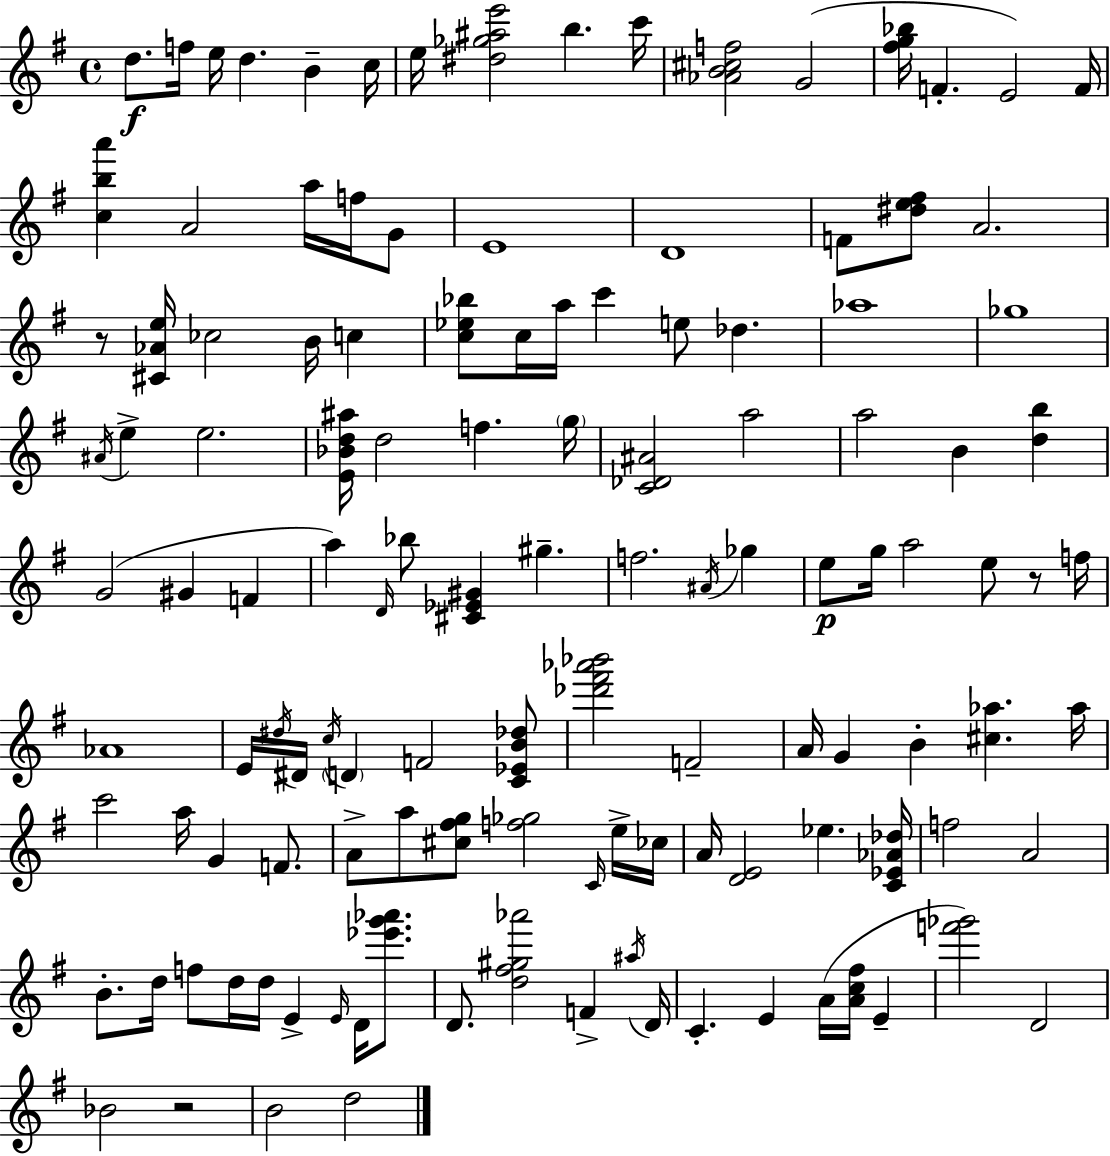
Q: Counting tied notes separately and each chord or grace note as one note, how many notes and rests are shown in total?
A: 125